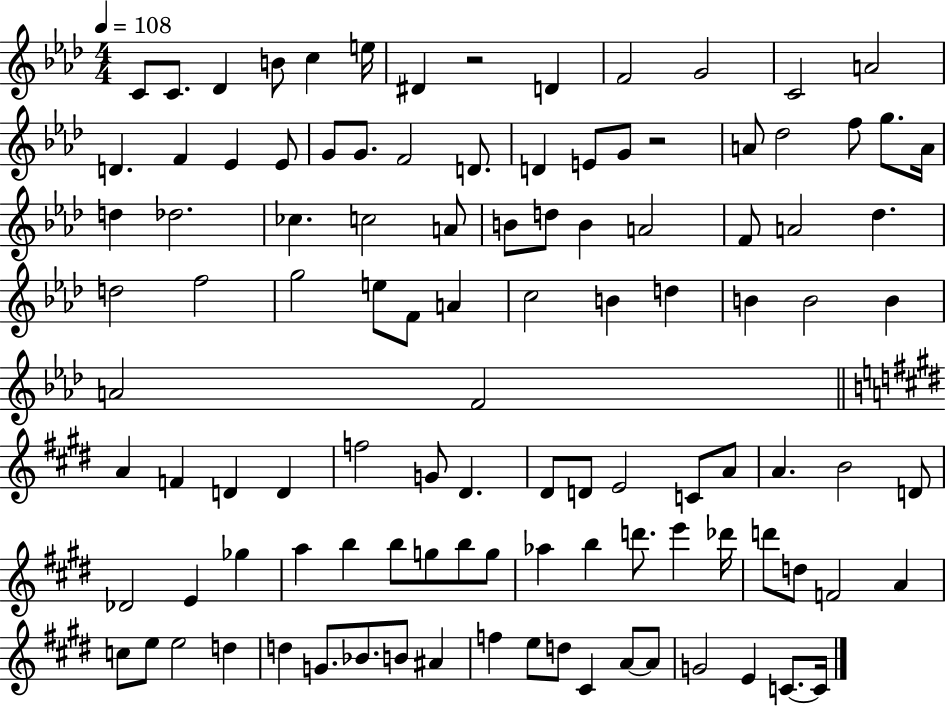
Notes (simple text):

C4/e C4/e. Db4/q B4/e C5/q E5/s D#4/q R/h D4/q F4/h G4/h C4/h A4/h D4/q. F4/q Eb4/q Eb4/e G4/e G4/e. F4/h D4/e. D4/q E4/e G4/e R/h A4/e Db5/h F5/e G5/e. A4/s D5/q Db5/h. Cb5/q. C5/h A4/e B4/e D5/e B4/q A4/h F4/e A4/h Db5/q. D5/h F5/h G5/h E5/e F4/e A4/q C5/h B4/q D5/q B4/q B4/h B4/q A4/h F4/h A4/q F4/q D4/q D4/q F5/h G4/e D#4/q. D#4/e D4/e E4/h C4/e A4/e A4/q. B4/h D4/e Db4/h E4/q Gb5/q A5/q B5/q B5/e G5/e B5/e G5/e Ab5/q B5/q D6/e. E6/q Db6/s D6/e D5/e F4/h A4/q C5/e E5/e E5/h D5/q D5/q G4/e. Bb4/e. B4/e A#4/q F5/q E5/e D5/e C#4/q A4/e A4/e G4/h E4/q C4/e. C4/s